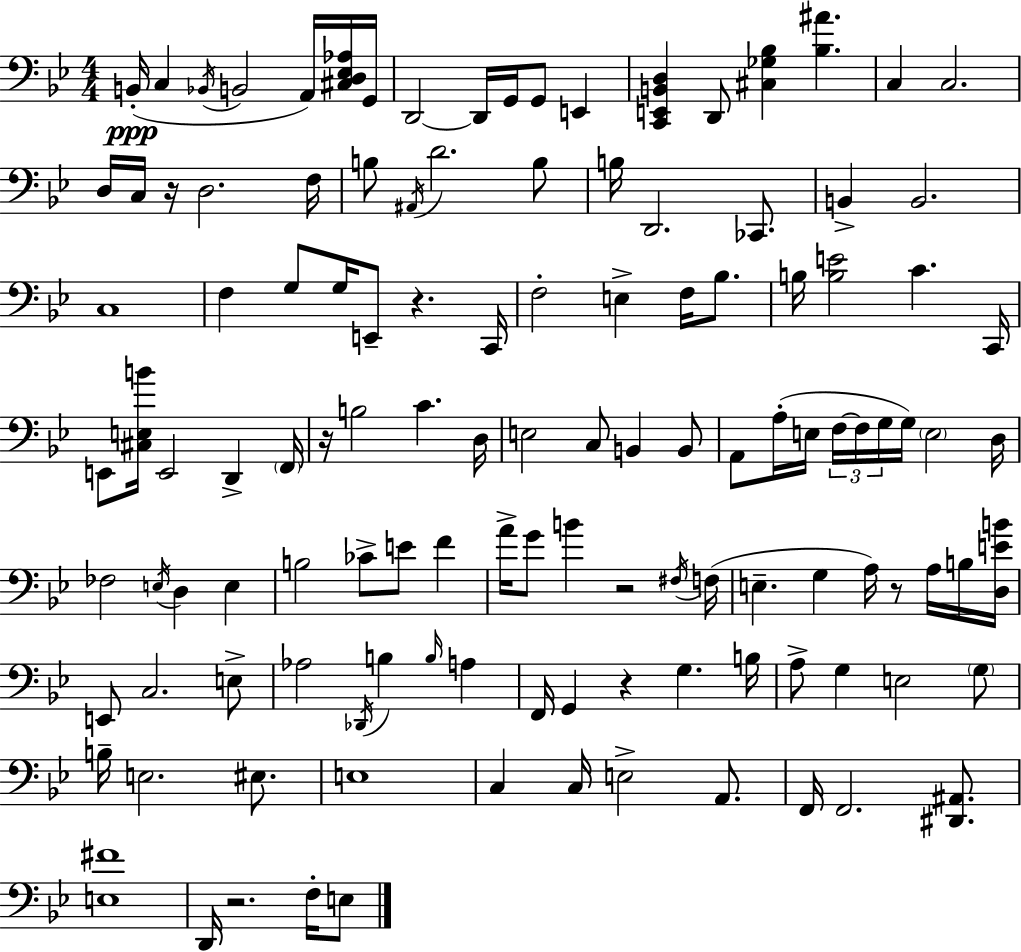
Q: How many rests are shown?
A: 7